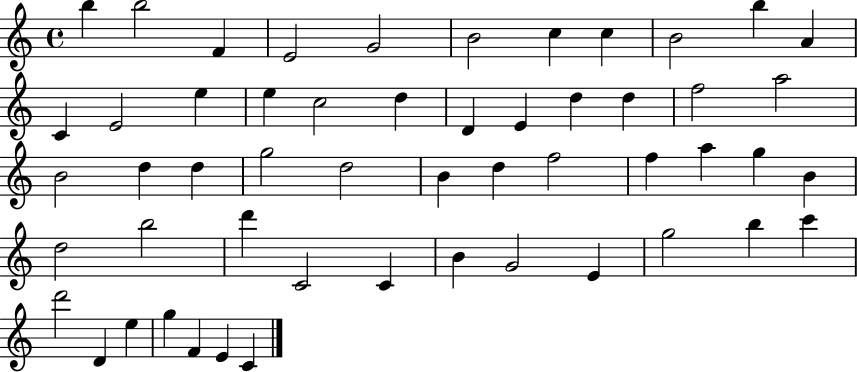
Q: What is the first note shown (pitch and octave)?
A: B5